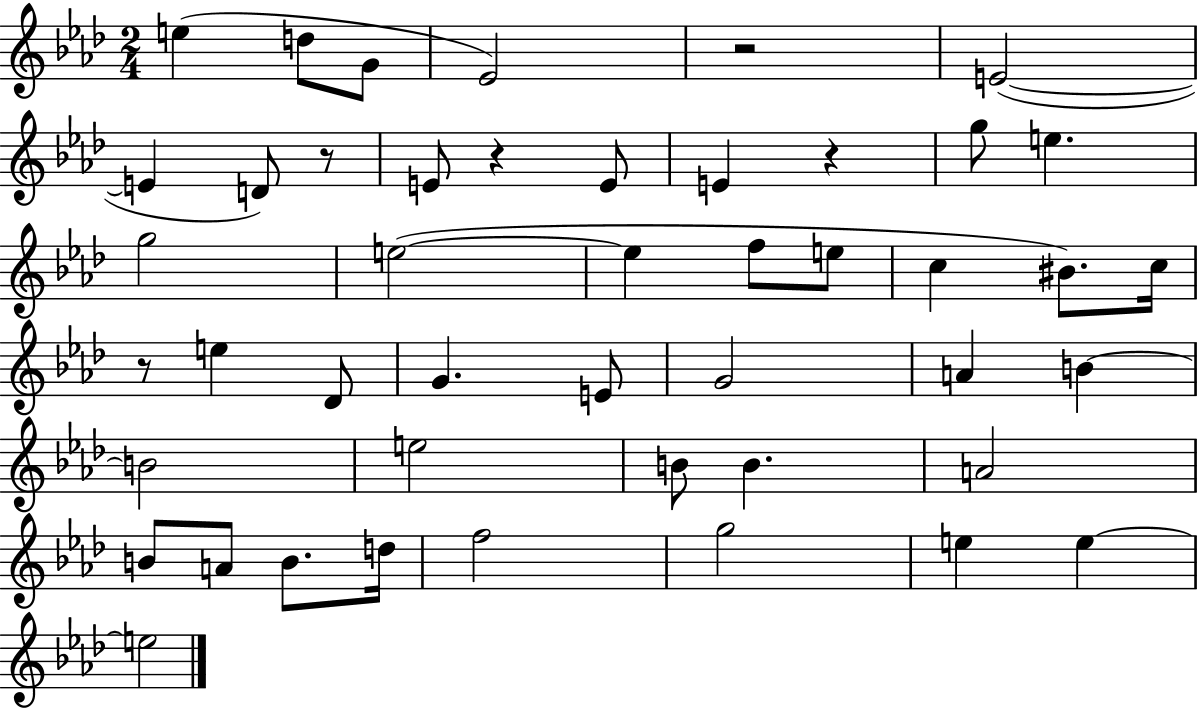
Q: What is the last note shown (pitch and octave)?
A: E5